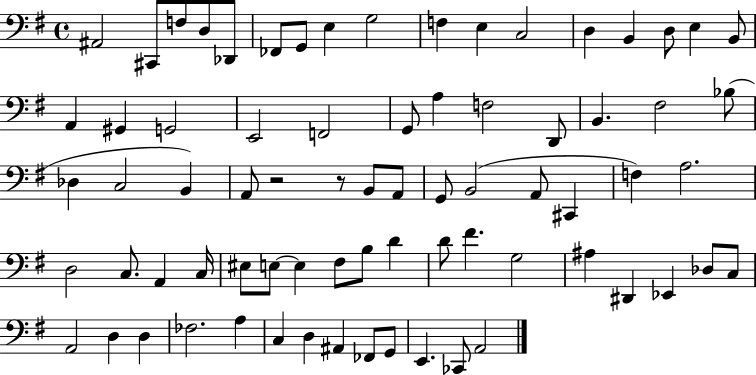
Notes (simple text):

A#2/h C#2/e F3/e D3/e Db2/e Fb2/e G2/e E3/q G3/h F3/q E3/q C3/h D3/q B2/q D3/e E3/q B2/e A2/q G#2/q G2/h E2/h F2/h G2/e A3/q F3/h D2/e B2/q. F#3/h Bb3/e Db3/q C3/h B2/q A2/e R/h R/e B2/e A2/e G2/e B2/h A2/e C#2/q F3/q A3/h. D3/h C3/e. A2/q C3/s E#3/e E3/e E3/q F#3/e B3/e D4/q D4/e F#4/q. G3/h A#3/q D#2/q Eb2/q Db3/e C3/e A2/h D3/q D3/q Fb3/h. A3/q C3/q D3/q A#2/q Fb2/e G2/e E2/q. Cb2/e A2/h